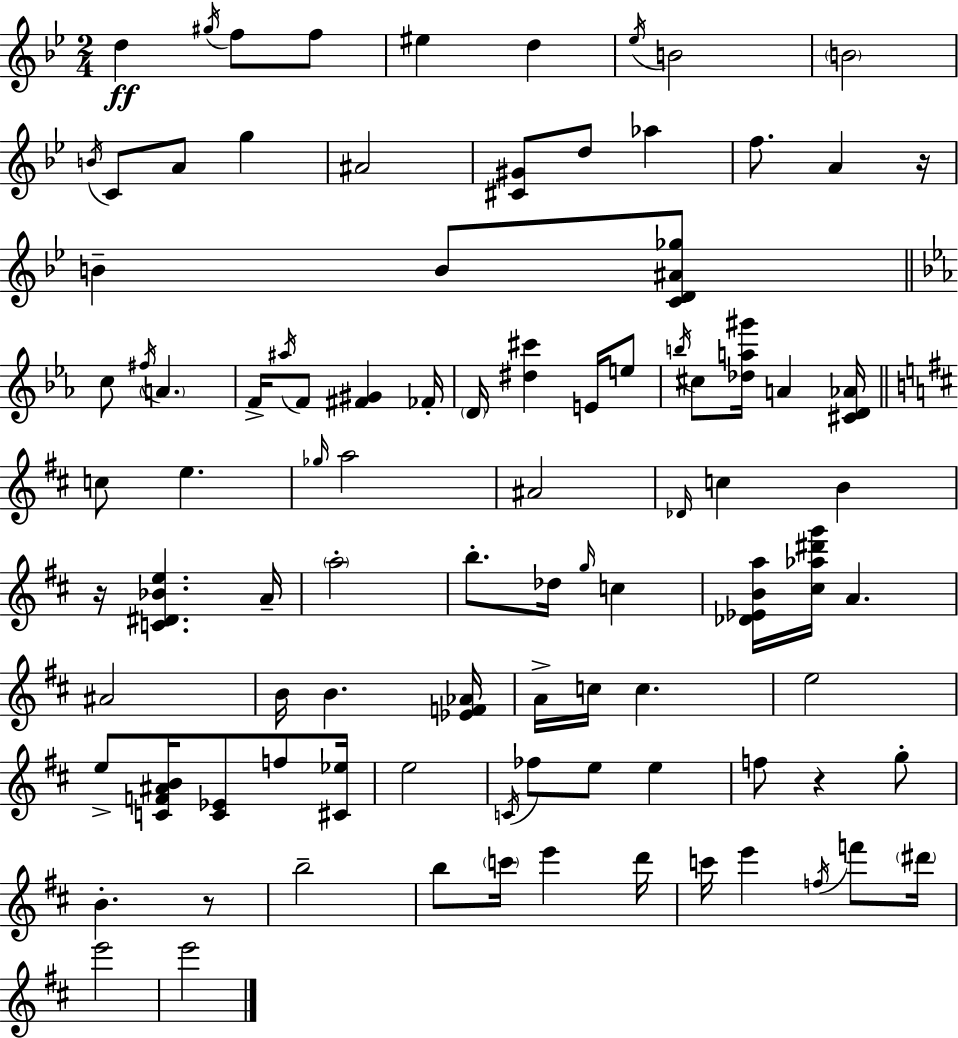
X:1
T:
M:2/4
L:1/8
K:Gm
!ff!d2 {/^g/2} f f | ^e2 d2 | {/e/2} =B4 | =B4 |
{/=B/2} C A g2 | ^A4 | [^C^G] d _a2 | f3/2 A2 z/2 |
!tenuto!=B2 =B [CD^A_g] ||
K:Eb
c {/^f/2} =A3 | !accent!F/2 {/^a/2} F [^F^G]2 ._F/2 | D/2 [^d^c']2 =E/2 =e | {/=b/2} ^c [_d=a^g']/2 =A2 [^C=D_A]/2 ||
K:D
=c e3 | {_g/2} a4 | ^A4 | {_D/2} =c2 B2 |
z/2 [=C^D_Be]3 !tenuto!A/2 | .a4 | .b3/2 _d/2 {g/2} =c2 | [_D_EBa]/2 [c_a^d'g']/2 =A3 |
^A4 | B/2 B3 [_E=F_A]/2 | !accent!A/2 =c/2 =c3 | e4 |
!accent!e [=C=F^AB]/2 [=C_E] =f [^C_e]/2 | e4 | {/=C/2} _f e e2 | =f z2 .g |
.B3 z | !tenuto!b4 | b =c'/2 e'2 d'/2 | =c'/2 e'2 {/=f/2} =f' ^d'/2 |
e'4 | e'4 |]